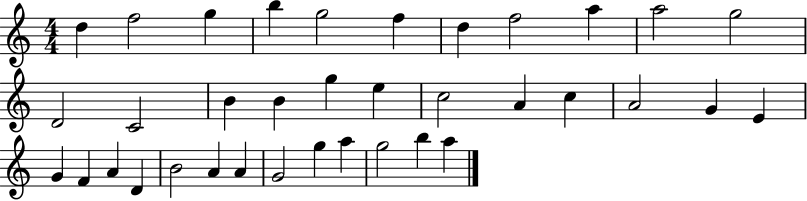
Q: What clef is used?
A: treble